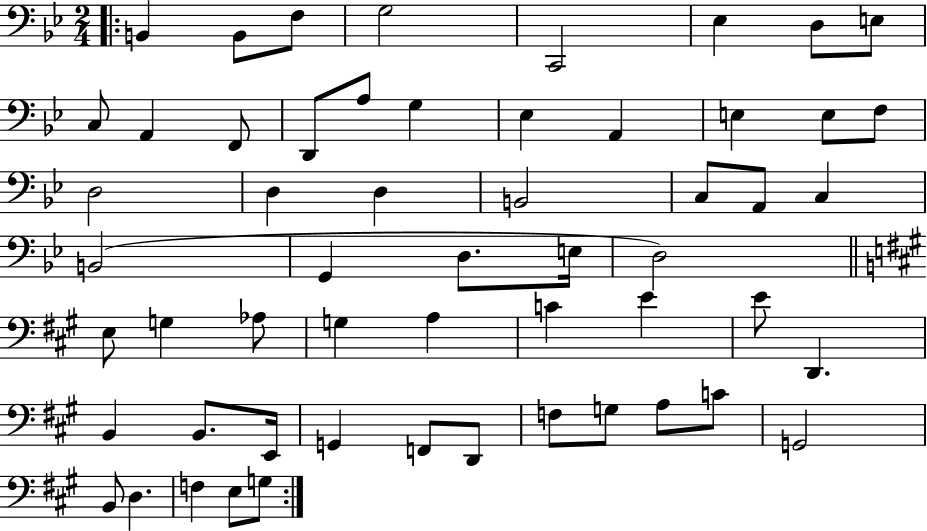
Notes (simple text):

B2/q B2/e F3/e G3/h C2/h Eb3/q D3/e E3/e C3/e A2/q F2/e D2/e A3/e G3/q Eb3/q A2/q E3/q E3/e F3/e D3/h D3/q D3/q B2/h C3/e A2/e C3/q B2/h G2/q D3/e. E3/s D3/h E3/e G3/q Ab3/e G3/q A3/q C4/q E4/q E4/e D2/q. B2/q B2/e. E2/s G2/q F2/e D2/e F3/e G3/e A3/e C4/e G2/h B2/e D3/q. F3/q E3/e G3/e